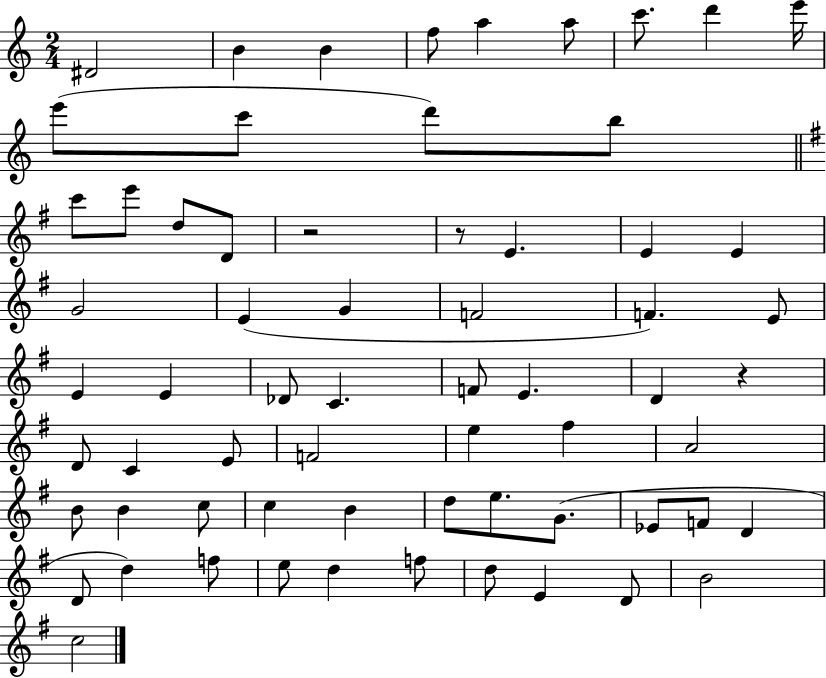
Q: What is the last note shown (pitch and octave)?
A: C5